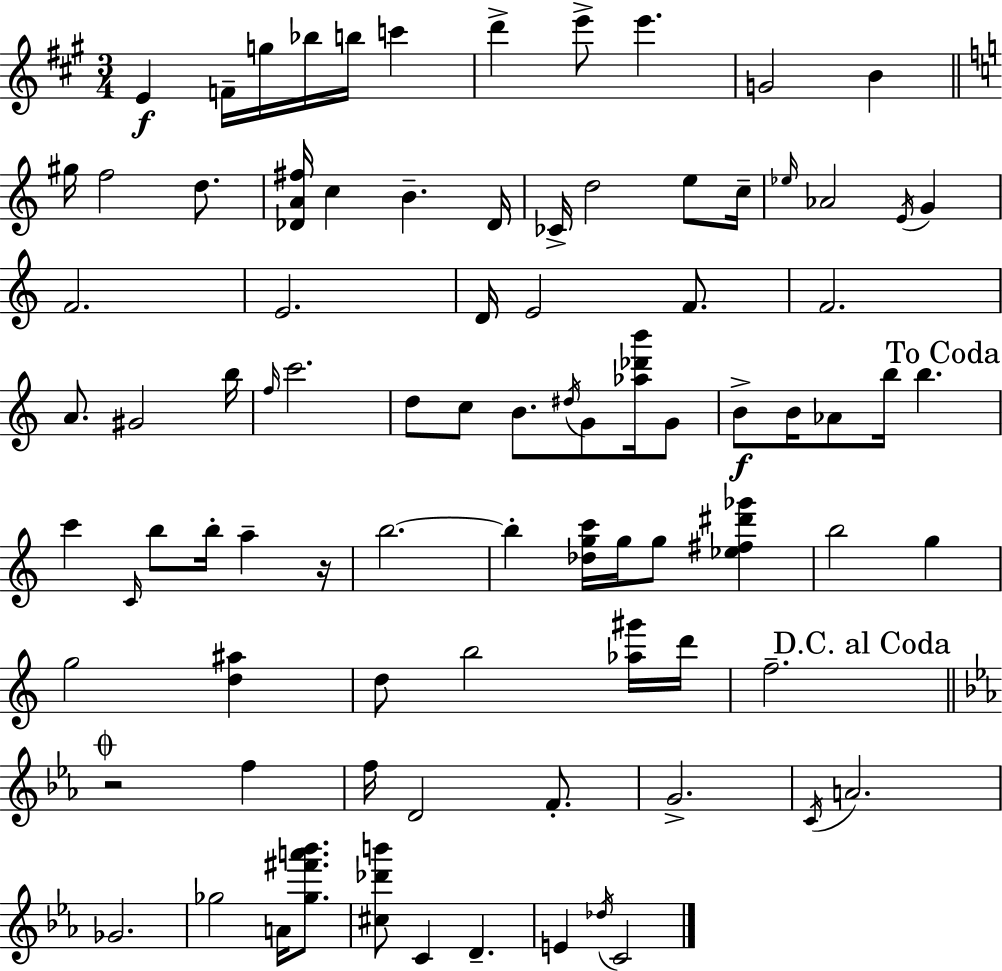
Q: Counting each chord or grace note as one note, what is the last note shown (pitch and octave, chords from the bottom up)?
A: C4